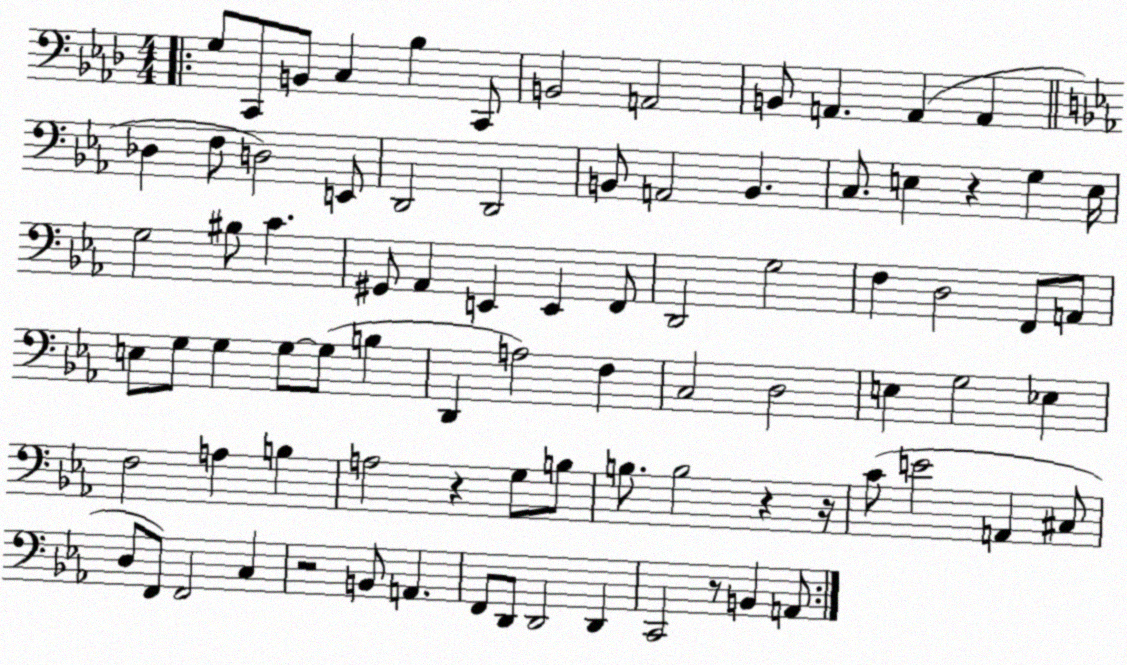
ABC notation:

X:1
T:
M:4/4
L:1/8
K:Ab clef=bass
|: G, C,, =B,, C,2 _B,2 C,, | =B,,4 =A,,4 | =B,, =A,,3 (=A,,2 =A,,2 ||
K:Eb clef=bass
_D,2 F, =D,4) =E,, | D,,4 D,,4 | =B,, =A,,4 =B,,3 | C,3/2 =E,2 z2 G,2 =E,/2 |
G,4 ^B, C3 | ^G,, A,,2 =E,,2 =E,,2 F,, | D,,4 G,4 | F,2 D,4 F,, =A,, |
=E, G, G,2 G,- (G, =B,2 | D,,2 =A,4) F,2 | C,4 D,4 | =E,2 G,4 _E,2 |
F,4 =A,2 =B,2 | =A,4 z2 G, =B, | =B,3/2 =B,4 z2 z/2 | (C =E4 =A,,2 ^C, |
D, F,,) F,,4 C,2 | z4 =B,, =A,,3 | F,, D,, D,,4 D,,2 | C,,4 z =B,,2 =A,, :|